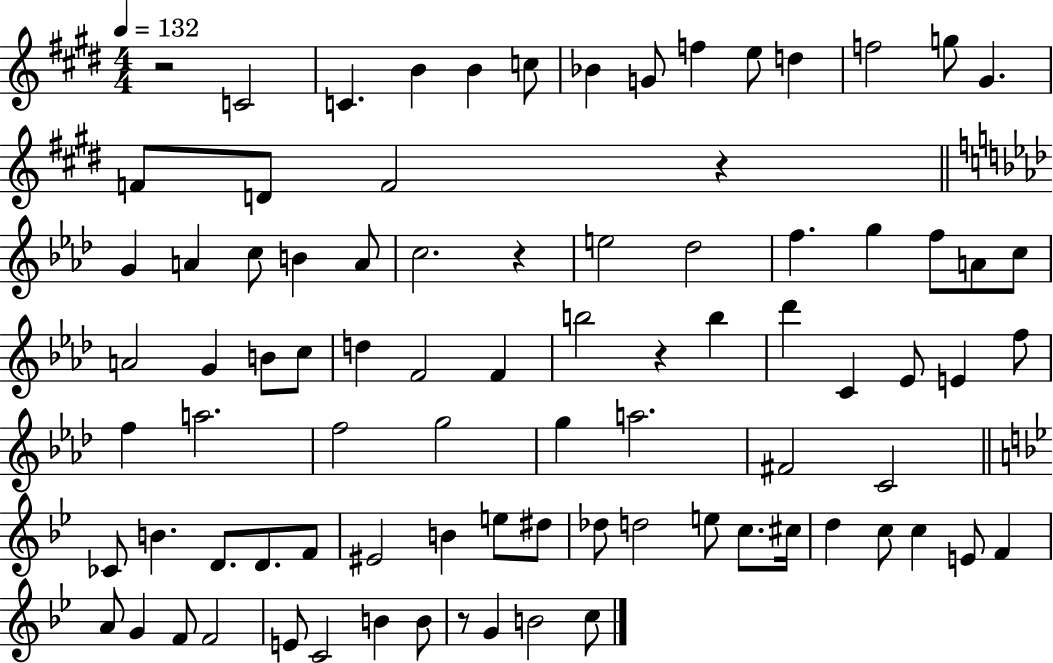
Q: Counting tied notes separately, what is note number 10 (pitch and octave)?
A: D5